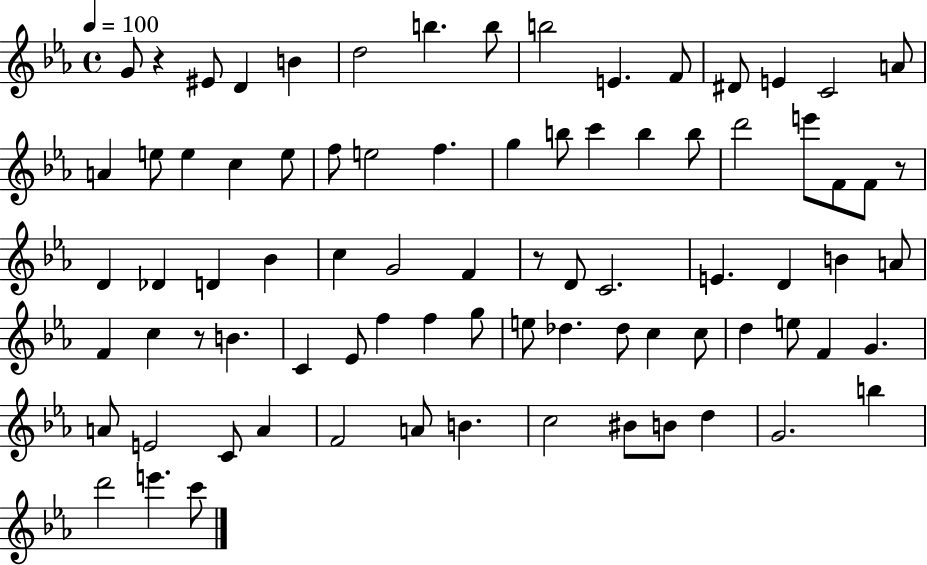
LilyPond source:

{
  \clef treble
  \time 4/4
  \defaultTimeSignature
  \key ees \major
  \tempo 4 = 100
  g'8 r4 eis'8 d'4 b'4 | d''2 b''4. b''8 | b''2 e'4. f'8 | dis'8 e'4 c'2 a'8 | \break a'4 e''8 e''4 c''4 e''8 | f''8 e''2 f''4. | g''4 b''8 c'''4 b''4 b''8 | d'''2 e'''8 f'8 f'8 r8 | \break d'4 des'4 d'4 bes'4 | c''4 g'2 f'4 | r8 d'8 c'2. | e'4. d'4 b'4 a'8 | \break f'4 c''4 r8 b'4. | c'4 ees'8 f''4 f''4 g''8 | e''8 des''4. des''8 c''4 c''8 | d''4 e''8 f'4 g'4. | \break a'8 e'2 c'8 a'4 | f'2 a'8 b'4. | c''2 bis'8 b'8 d''4 | g'2. b''4 | \break d'''2 e'''4. c'''8 | \bar "|."
}